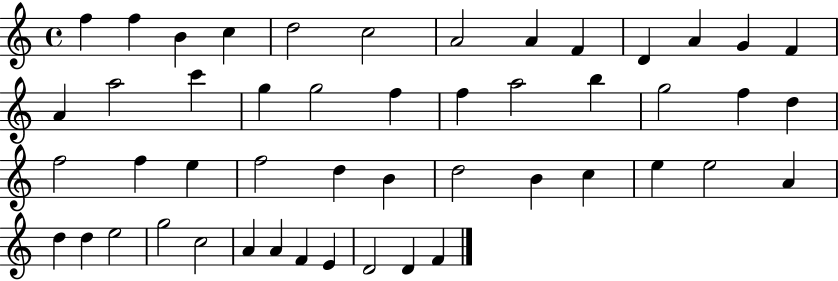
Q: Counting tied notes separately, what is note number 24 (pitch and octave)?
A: F5